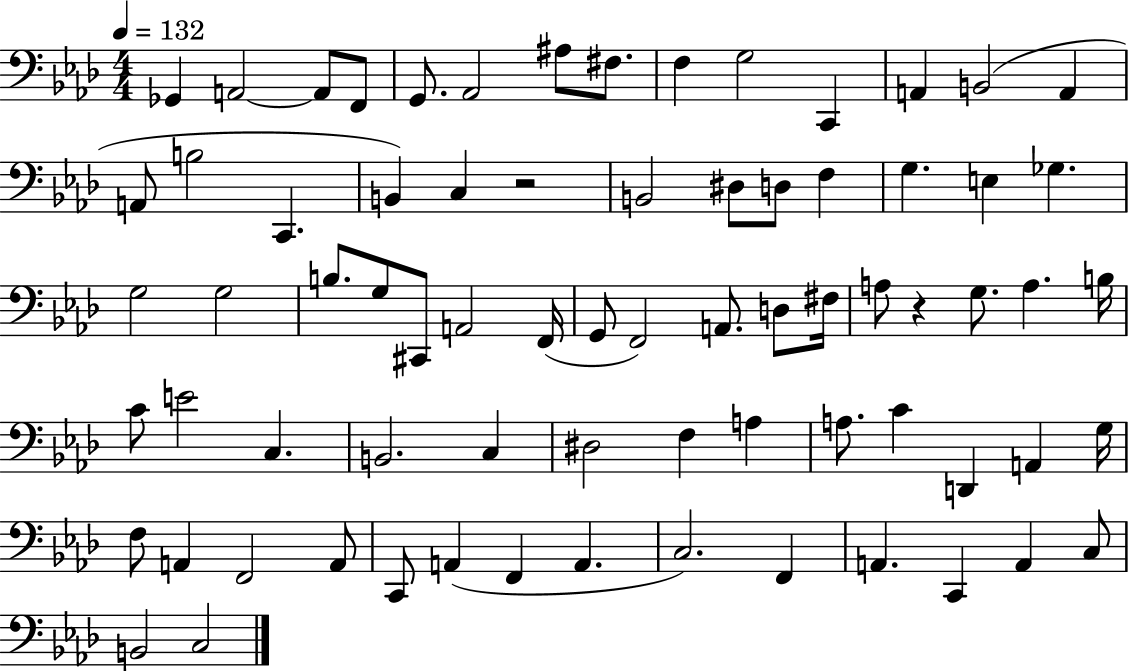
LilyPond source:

{
  \clef bass
  \numericTimeSignature
  \time 4/4
  \key aes \major
  \tempo 4 = 132
  ges,4 a,2~ a,8 f,8 | g,8. aes,2 ais8 fis8. | f4 g2 c,4 | a,4 b,2( a,4 | \break a,8 b2 c,4. | b,4) c4 r2 | b,2 dis8 d8 f4 | g4. e4 ges4. | \break g2 g2 | b8. g8 cis,8 a,2 f,16( | g,8 f,2) a,8. d8 fis16 | a8 r4 g8. a4. b16 | \break c'8 e'2 c4. | b,2. c4 | dis2 f4 a4 | a8. c'4 d,4 a,4 g16 | \break f8 a,4 f,2 a,8 | c,8 a,4( f,4 a,4. | c2.) f,4 | a,4. c,4 a,4 c8 | \break b,2 c2 | \bar "|."
}